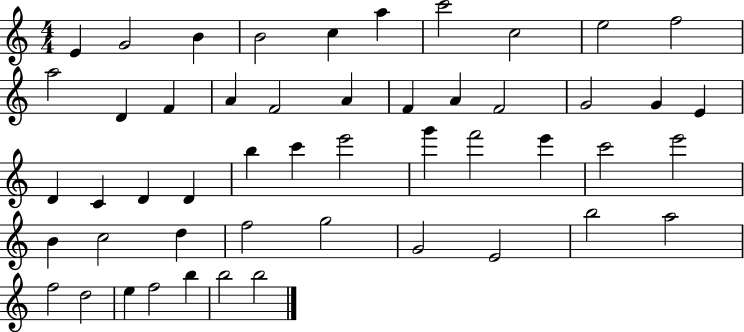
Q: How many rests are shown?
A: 0